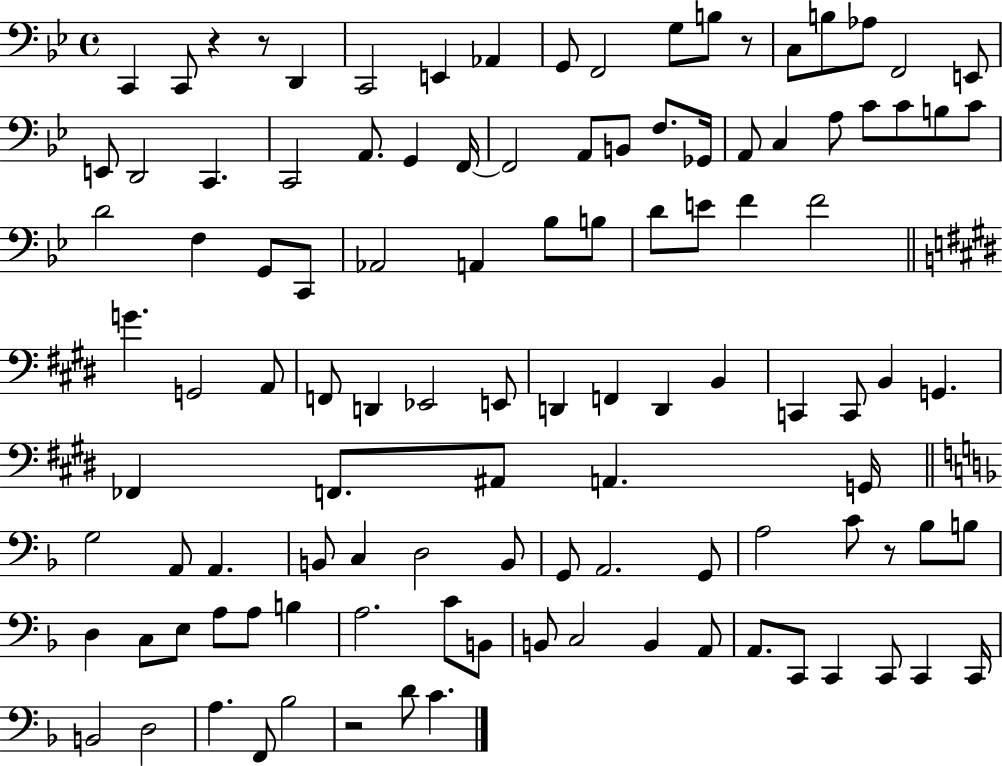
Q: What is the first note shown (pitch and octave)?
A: C2